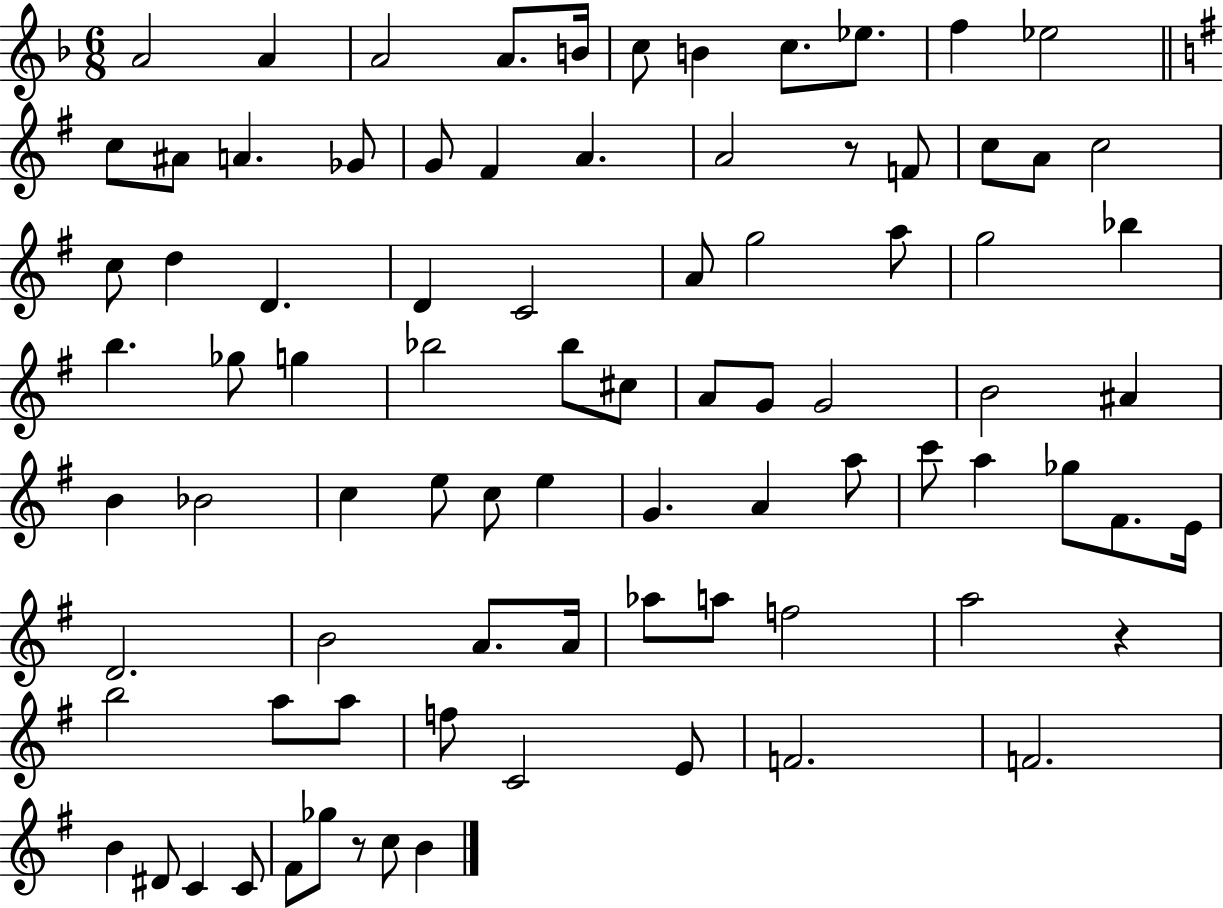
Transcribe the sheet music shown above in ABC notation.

X:1
T:
M:6/8
L:1/8
K:F
A4 A2 | A4 A3/2 =B/2 | c =B2 c3/2 _e3/2 | f2 _e4 ||
K:G
c ^A =A3 _G | G F2 A3 | A4 z =F | c A c4 |
c d2 D3 | D2 C4 | A g4 a | g4 _b2 |
b3 _g =g2 | _b4 _b ^c | A G G4 | B4 ^A2 |
B2 _B4 | c2 e c e2 | G3 A2 a | c' a2 _g F3/2 E/2 |
D6 | B4 A3/2 A/2 | _a =a =f4 | a4 z2 |
b4 a a | =f C4 E | =F6 | =F6 |
B2 ^D C2 C | F _g z c B2 |]